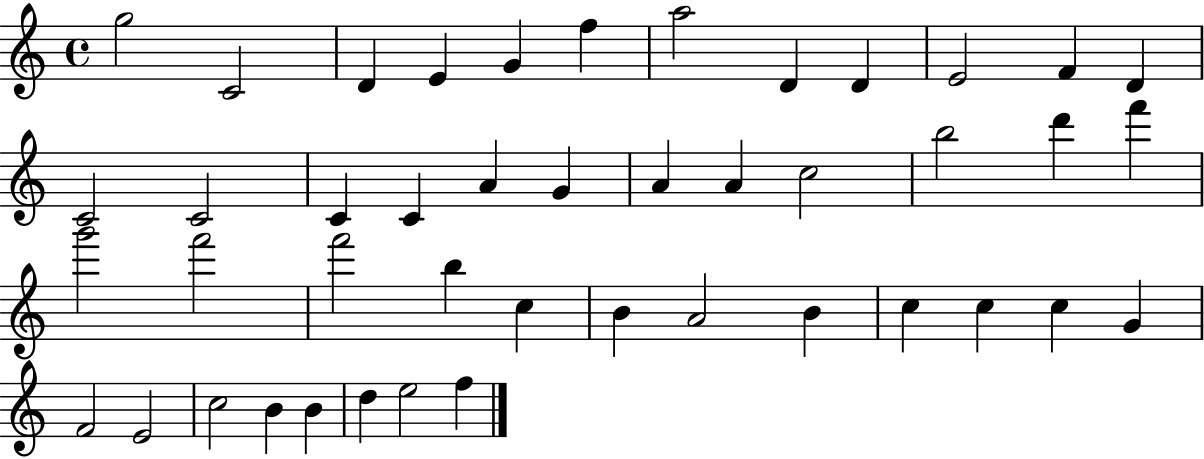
{
  \clef treble
  \time 4/4
  \defaultTimeSignature
  \key c \major
  g''2 c'2 | d'4 e'4 g'4 f''4 | a''2 d'4 d'4 | e'2 f'4 d'4 | \break c'2 c'2 | c'4 c'4 a'4 g'4 | a'4 a'4 c''2 | b''2 d'''4 f'''4 | \break g'''2 f'''2 | f'''2 b''4 c''4 | b'4 a'2 b'4 | c''4 c''4 c''4 g'4 | \break f'2 e'2 | c''2 b'4 b'4 | d''4 e''2 f''4 | \bar "|."
}